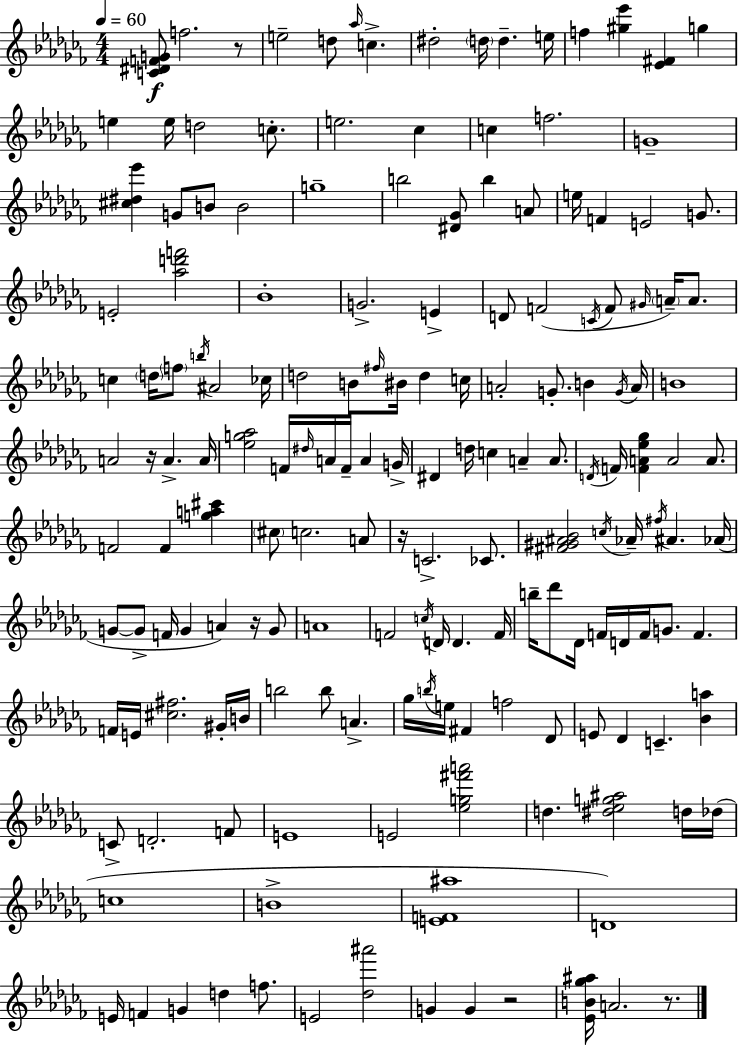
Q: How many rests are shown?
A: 6